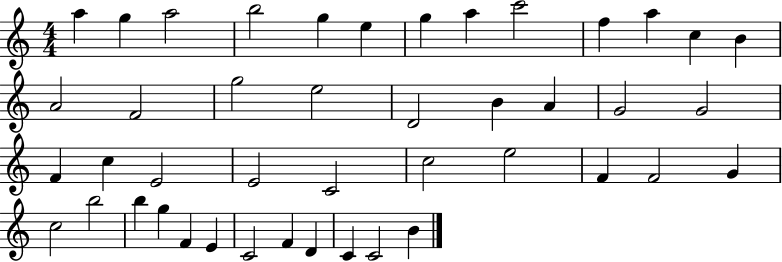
A5/q G5/q A5/h B5/h G5/q E5/q G5/q A5/q C6/h F5/q A5/q C5/q B4/q A4/h F4/h G5/h E5/h D4/h B4/q A4/q G4/h G4/h F4/q C5/q E4/h E4/h C4/h C5/h E5/h F4/q F4/h G4/q C5/h B5/h B5/q G5/q F4/q E4/q C4/h F4/q D4/q C4/q C4/h B4/q